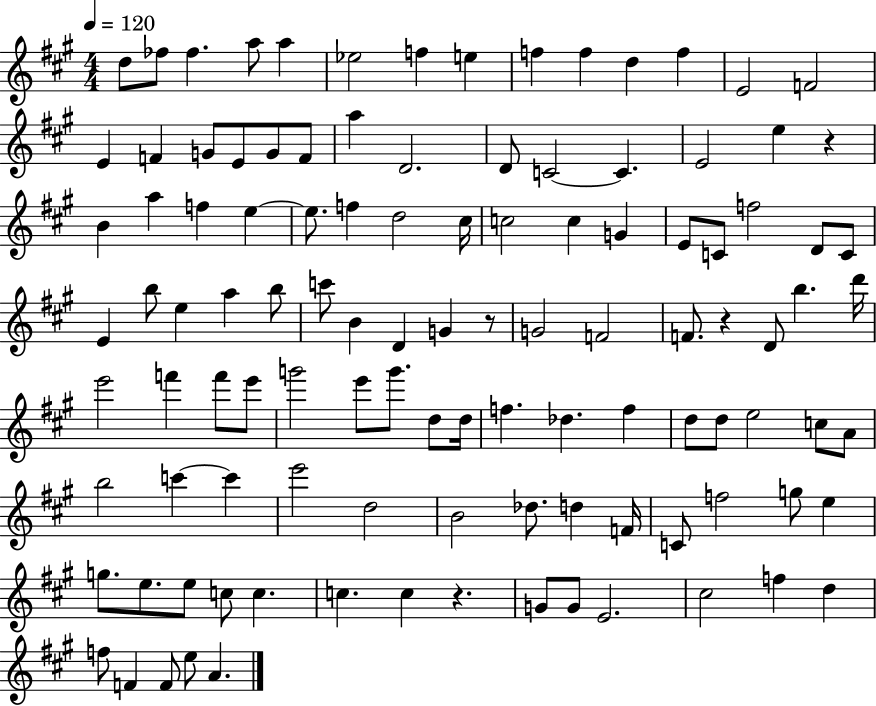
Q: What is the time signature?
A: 4/4